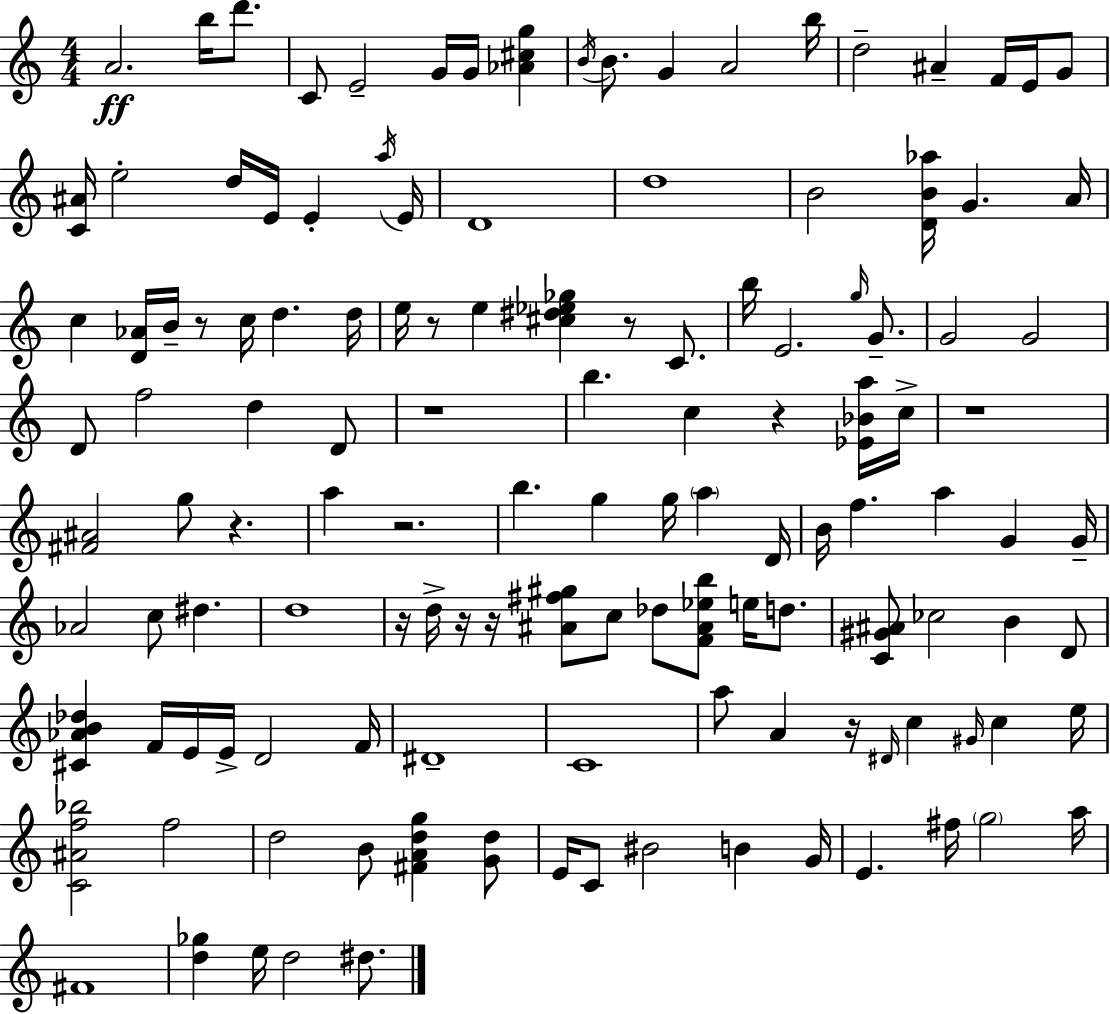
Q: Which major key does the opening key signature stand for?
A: C major